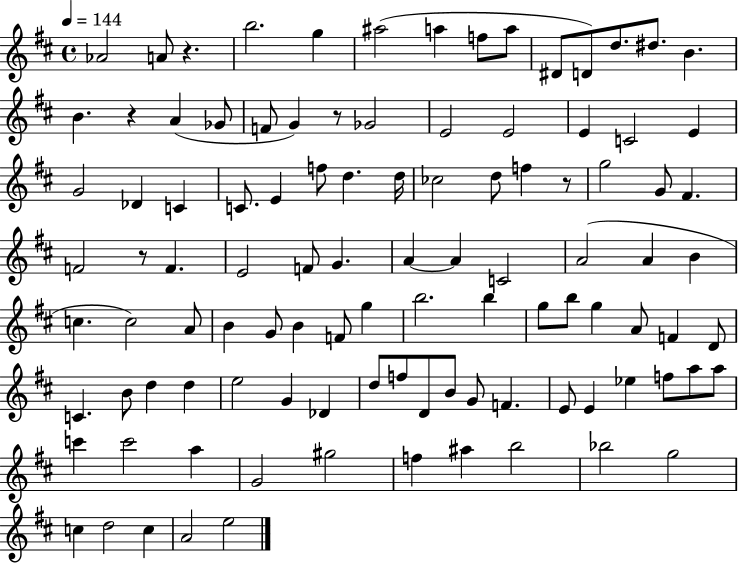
Ab4/h A4/e R/q. B5/h. G5/q A#5/h A5/q F5/e A5/e D#4/e D4/e D5/e. D#5/e. B4/q. B4/q. R/q A4/q Gb4/e F4/e G4/q R/e Gb4/h E4/h E4/h E4/q C4/h E4/q G4/h Db4/q C4/q C4/e. E4/q F5/e D5/q. D5/s Cb5/h D5/e F5/q R/e G5/h G4/e F#4/q. F4/h R/e F4/q. E4/h F4/e G4/q. A4/q A4/q C4/h A4/h A4/q B4/q C5/q. C5/h A4/e B4/q G4/e B4/q F4/e G5/q B5/h. B5/q G5/e B5/e G5/q A4/e F4/q D4/e C4/q. B4/e D5/q D5/q E5/h G4/q Db4/q D5/e F5/e D4/e B4/e G4/e F4/q. E4/e E4/q Eb5/q F5/e A5/e A5/e C6/q C6/h A5/q G4/h G#5/h F5/q A#5/q B5/h Bb5/h G5/h C5/q D5/h C5/q A4/h E5/h